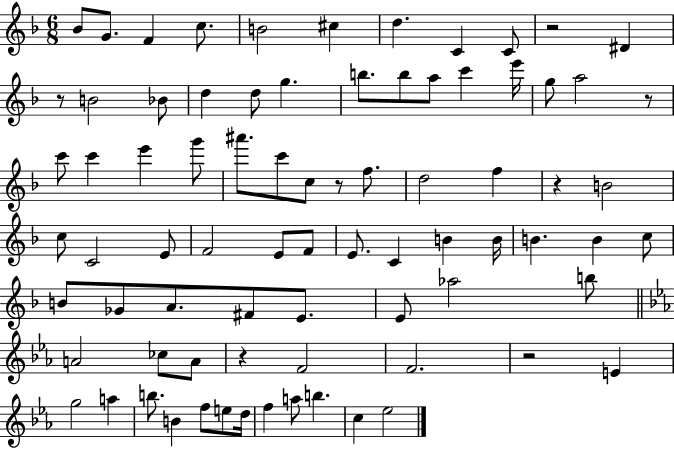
Bb4/e G4/e. F4/q C5/e. B4/h C#5/q D5/q. C4/q C4/e R/h D#4/q R/e B4/h Bb4/e D5/q D5/e G5/q. B5/e. B5/e A5/e C6/q E6/s G5/e A5/h R/e C6/e C6/q E6/q G6/e A#6/e. C6/e C5/e R/e F5/e. D5/h F5/q R/q B4/h C5/e C4/h E4/e F4/h E4/e F4/e E4/e. C4/q B4/q B4/s B4/q. B4/q C5/e B4/e Gb4/e A4/e. F#4/e E4/e. E4/e Ab5/h B5/e A4/h Cb5/e A4/e R/q F4/h F4/h. R/h E4/q G5/h A5/q B5/e. B4/q F5/e E5/e D5/s F5/q A5/e B5/q. C5/q Eb5/h